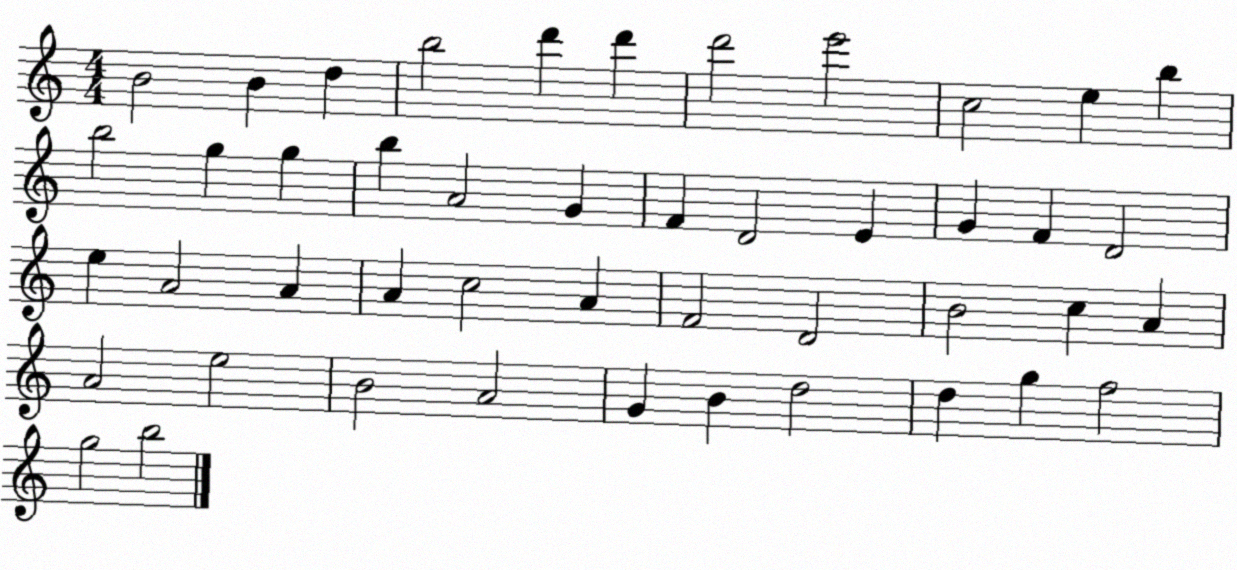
X:1
T:
M:4/4
L:1/8
K:C
B4 B2 d2 | b4 d'2 d'2 | d'4 e'4 | c4 e2 b2 |
b4 g2 g2 | b2 A4 G2 | F2 D4 E2 | G2 F2 D4 |
e2 A4 A2 | A2 c4 A2 | F4 D4 | B4 c2 A2 |
A4 e4 | B4 A4 | G2 B2 d4 | d2 g2 f4 |
g4 b4 |]